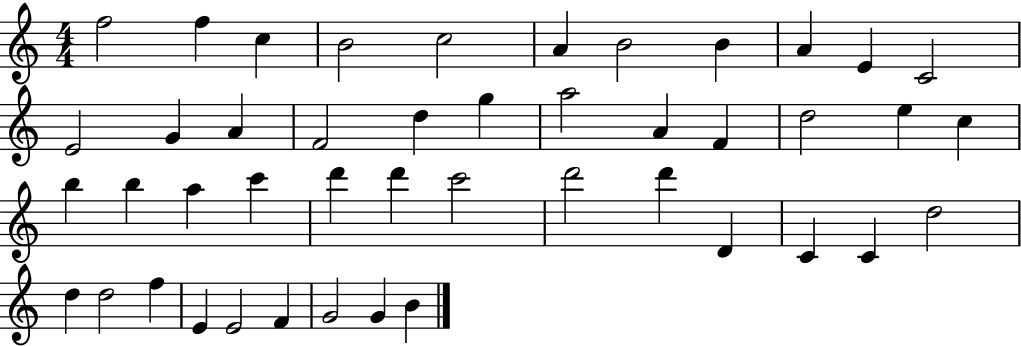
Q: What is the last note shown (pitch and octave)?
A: B4